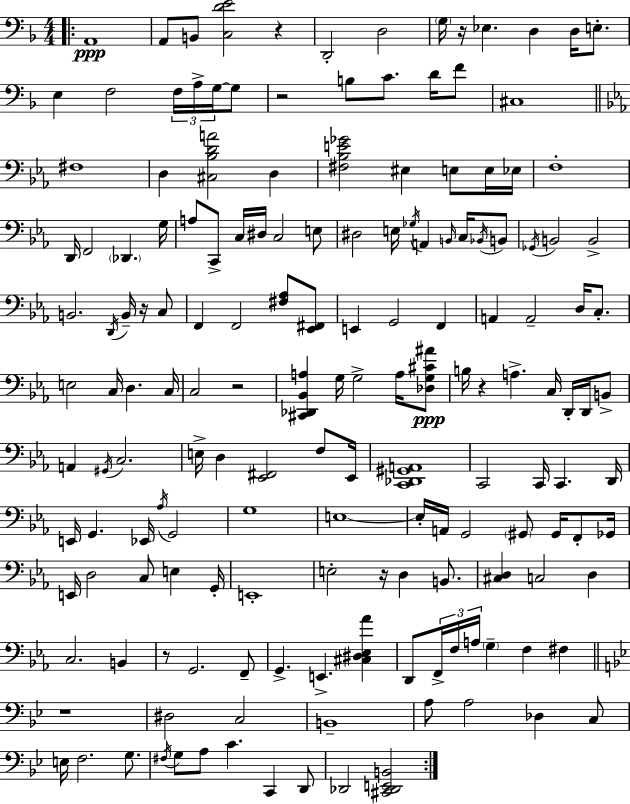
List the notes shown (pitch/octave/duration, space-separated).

A2/w A2/e B2/e [C3,D4,E4]/h R/q D2/h D3/h G3/s R/s Eb3/q. D3/q D3/s E3/e. E3/q F3/h 3(F3/s A3/s G3/s) G3/e R/h B3/e C4/e. D4/s F4/e C#3/w F#3/w D3/q [C#3,Bb3,D4,A4]/h D3/q [F#3,Bb3,E4,Gb4]/h E#3/q E3/e E3/s Eb3/s F3/w D2/s F2/h Db2/q. G3/s A3/e C2/e C3/s D#3/s C3/h E3/e D#3/h E3/s {Gb3/s} A2/q {B2/s} C3/s {Bb2/s} B2/e {Gb2/s} B2/h B2/h B2/h. {D2/s} B2/s R/s C3/e F2/q F2/h [F#3,Ab3]/e [Eb2,F#2]/e E2/q G2/h F2/q A2/q A2/h D3/s C3/e. E3/h C3/s D3/q. C3/s C3/h R/h [C#2,Db2,Bb2,A3]/q G3/s G3/h A3/s [Db3,G3,C#4,A#4]/e B3/s R/q A3/q. C3/s D2/s D2/s B2/e A2/q {G#2/s} C3/h. E3/s D3/q [Eb2,F#2]/h F3/e Eb2/s [C2,Db2,G#2,A2]/w C2/h C2/s C2/q. D2/s E2/s G2/q. Eb2/s {Ab3/s} G2/h G3/w E3/w E3/s A2/s G2/h G#2/e G#2/s F2/e Gb2/s E2/s D3/h C3/e E3/q G2/s E2/w E3/h R/s D3/q B2/e. [C#3,D3]/q C3/h D3/q C3/h. B2/q R/e G2/h. F2/e G2/q. E2/q. [C#3,D#3,Eb3,Ab4]/q D2/e 3(F2/s F3/s A3/s) G3/q F3/q F#3/q R/w D#3/h C3/h B2/w A3/e A3/h Db3/q C3/e E3/s F3/h. G3/e. {F#3/s} G3/e A3/e C4/q. C2/q D2/e Db2/h [C#2,Db2,E2,B2]/h